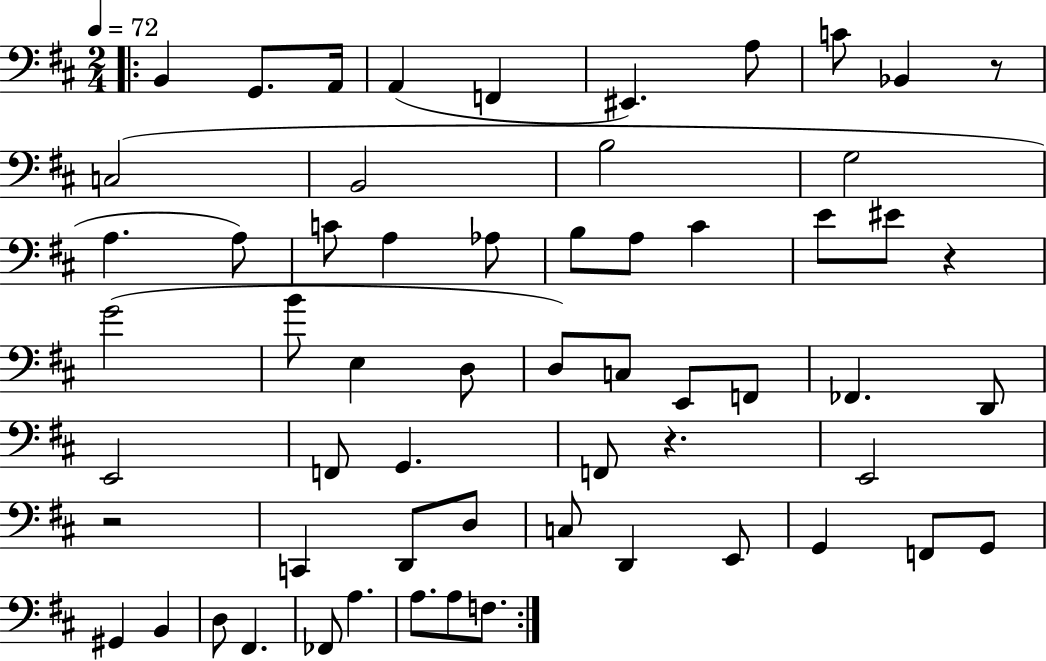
B2/q G2/e. A2/s A2/q F2/q E#2/q. A3/e C4/e Bb2/q R/e C3/h B2/h B3/h G3/h A3/q. A3/e C4/e A3/q Ab3/e B3/e A3/e C#4/q E4/e E#4/e R/q G4/h B4/e E3/q D3/e D3/e C3/e E2/e F2/e Fb2/q. D2/e E2/h F2/e G2/q. F2/e R/q. E2/h R/h C2/q D2/e D3/e C3/e D2/q E2/e G2/q F2/e G2/e G#2/q B2/q D3/e F#2/q. Fb2/e A3/q. A3/e. A3/e F3/e.